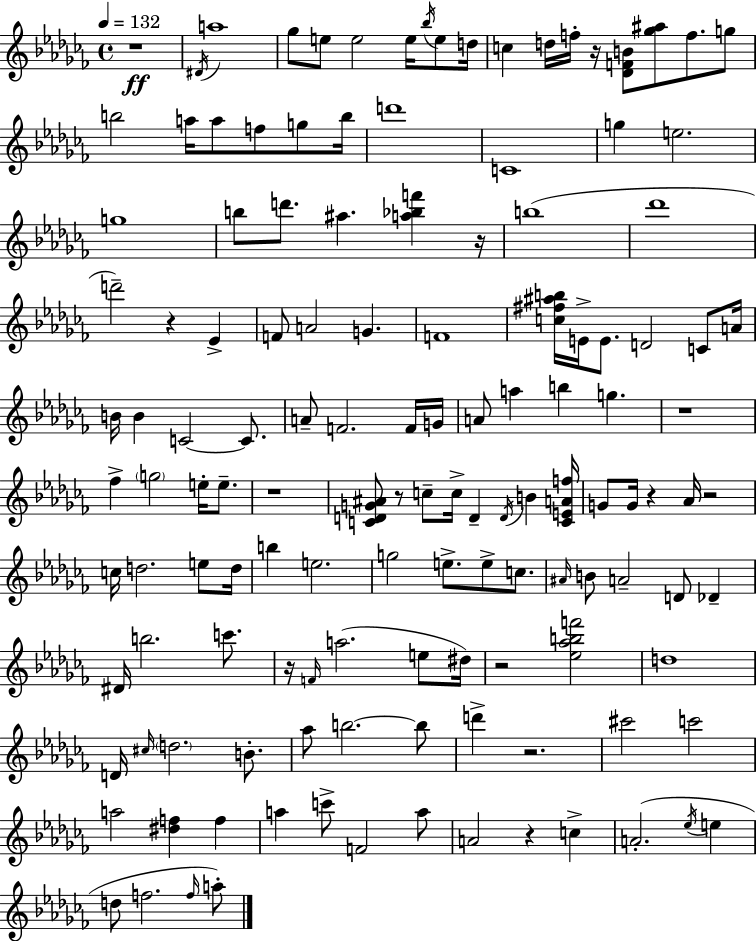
{
  \clef treble
  \time 4/4
  \defaultTimeSignature
  \key aes \minor
  \tempo 4 = 132
  r1\ff | \acciaccatura { dis'16 } a''1 | ges''8 e''8 e''2 e''16 \acciaccatura { bes''16 } e''8 d''16 | c''4 d''16 f''16-. r16 <des' f' b'>8 <ges'' ais''>8 f''8. g''8 | \break b''2 a''16 a''8 f''8 g''8 b''16 | d'''1 | c'1 | g''4 e''2. | \break g''1 | b''8 d'''8. ais''4. <a'' bes'' f'''>4 r16 | b''1( | des'''1 | \break d'''2--) r4 ees'4-> | f'8 a'2 g'4. | f'1 | <c'' fis'' ais'' b''>16 e'16-> e'8. d'2 c'8 a'16 | \break b'16 b'4 c'2~ c'8. | a'8-- f'2. f'16 g'16 | a'8 a''4 b''4 g''4. | r1 | \break fes''4-> \parenthesize g''2 e''16-. e''8.-- | r1 | <c' d' g' ais'>8 r8 c''8-- c''16-> d'4-- \acciaccatura { d'16 } b'4 <c' e' a' f''>16 | g'8 g'16 r4 aes'16 r2 | \break c''16 d''2. e''8 d''16 | b''4 e''2. | g''2 e''8.-> e''8-> c''8. | \grace { ais'16 } b'8 a'2-- d'8 des'4-- | \break dis'16 b''2. c'''8. | r16 \grace { f'16 }( a''2. e''8 dis''16) | r2 <ees'' aes'' b'' f'''>2 | d''1 | \break d'16 \grace { cis''16 } \parenthesize d''2. b'8.-. | aes''8 b''2.~ b''8 | d'''4-> r2. | cis'''2 c'''2 | \break a''2 <dis'' f''>4 f''4 | a''4 c'''8-> f'2 a''8 | a'2 r4 c''4-> | a'2.-.( \acciaccatura { ees''16 } e''4 | \break d''8 f''2. \grace { f''16 }) a''8-. | \bar "|."
}